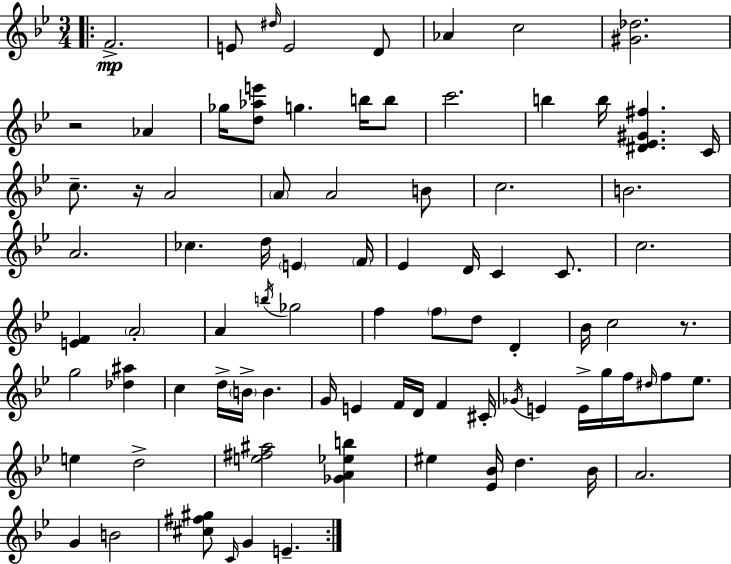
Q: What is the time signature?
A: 3/4